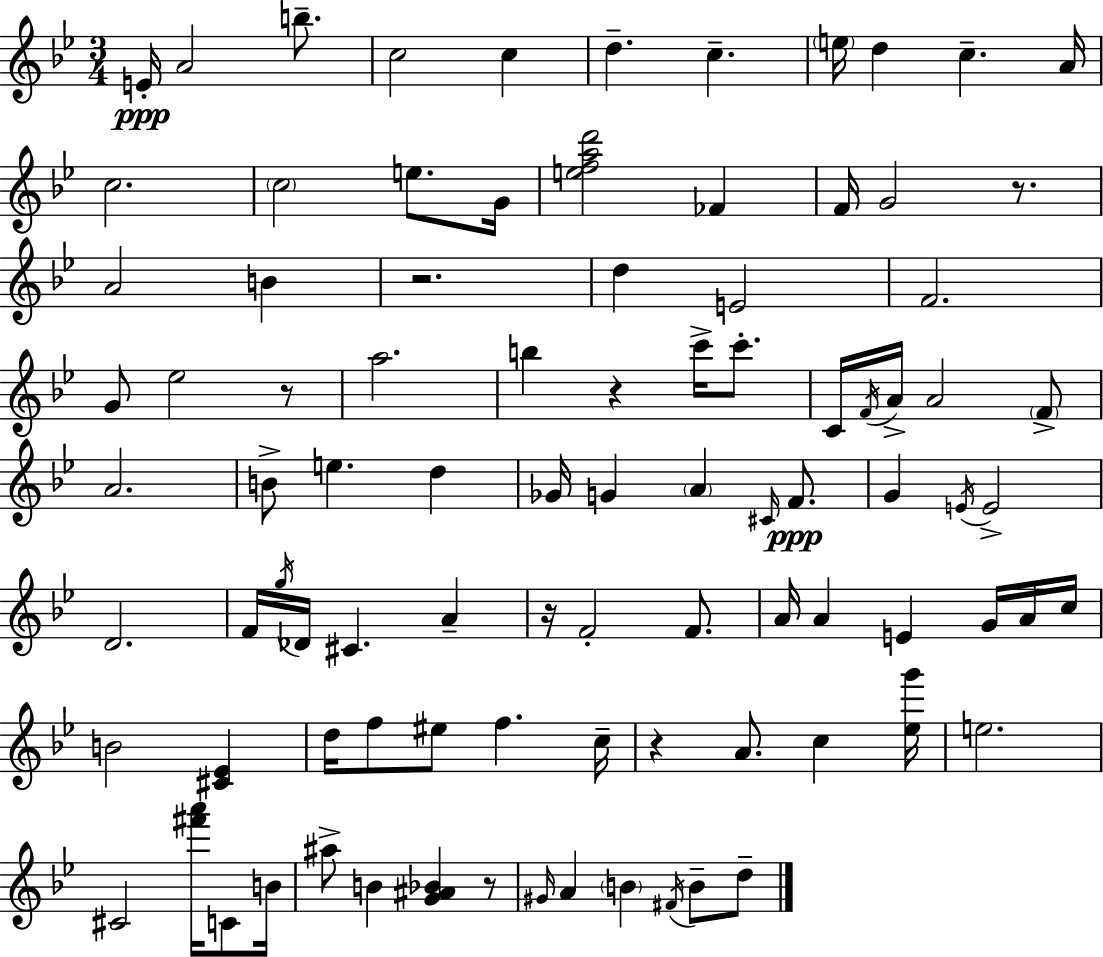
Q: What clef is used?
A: treble